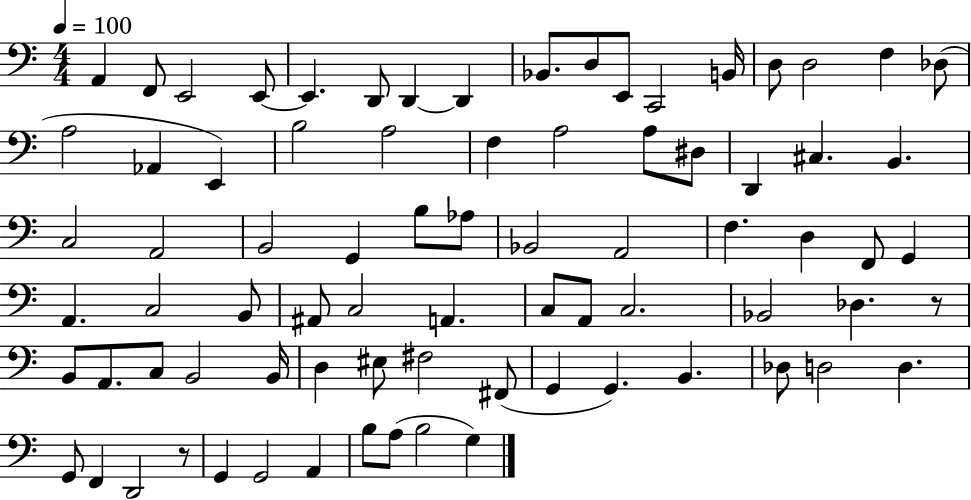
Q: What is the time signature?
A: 4/4